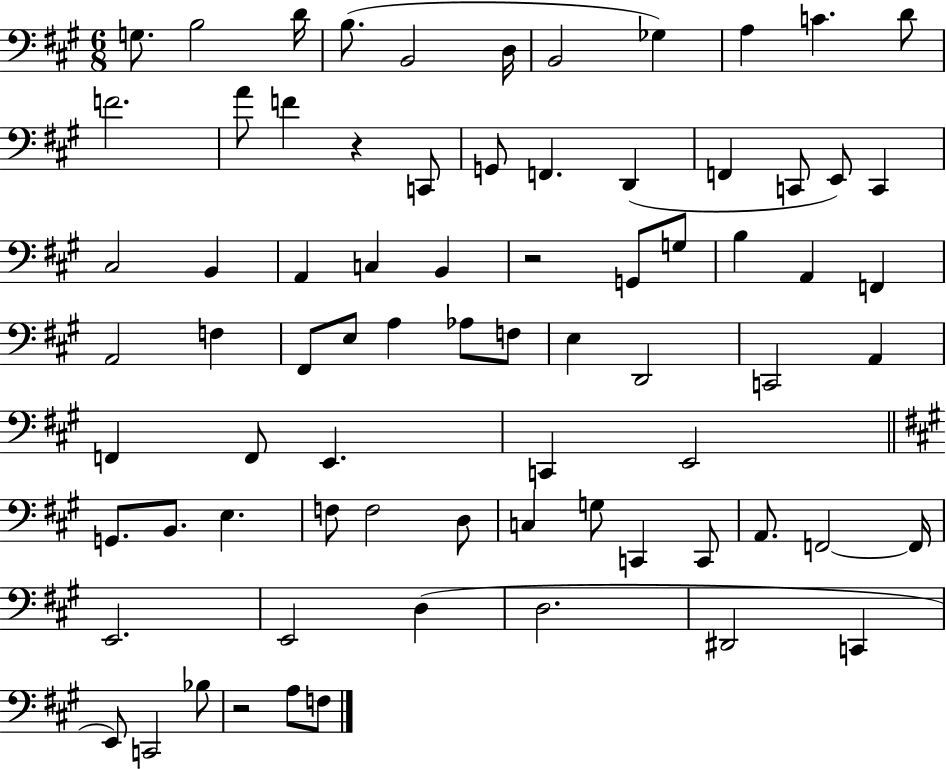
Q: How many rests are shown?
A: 3